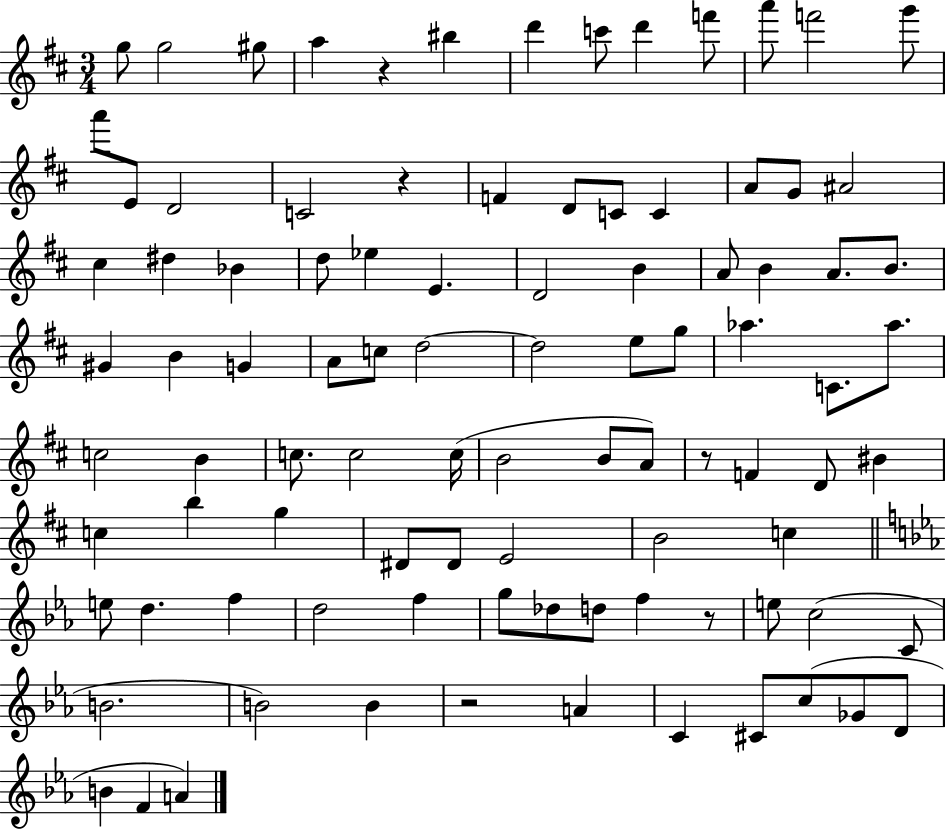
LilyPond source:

{
  \clef treble
  \numericTimeSignature
  \time 3/4
  \key d \major
  g''8 g''2 gis''8 | a''4 r4 bis''4 | d'''4 c'''8 d'''4 f'''8 | a'''8 f'''2 g'''8 | \break a'''8 e'8 d'2 | c'2 r4 | f'4 d'8 c'8 c'4 | a'8 g'8 ais'2 | \break cis''4 dis''4 bes'4 | d''8 ees''4 e'4. | d'2 b'4 | a'8 b'4 a'8. b'8. | \break gis'4 b'4 g'4 | a'8 c''8 d''2~ | d''2 e''8 g''8 | aes''4. c'8. aes''8. | \break c''2 b'4 | c''8. c''2 c''16( | b'2 b'8 a'8) | r8 f'4 d'8 bis'4 | \break c''4 b''4 g''4 | dis'8 dis'8 e'2 | b'2 c''4 | \bar "||" \break \key c \minor e''8 d''4. f''4 | d''2 f''4 | g''8 des''8 d''8 f''4 r8 | e''8 c''2( c'8 | \break b'2. | b'2) b'4 | r2 a'4 | c'4 cis'8 c''8( ges'8 d'8 | \break b'4 f'4 a'4) | \bar "|."
}